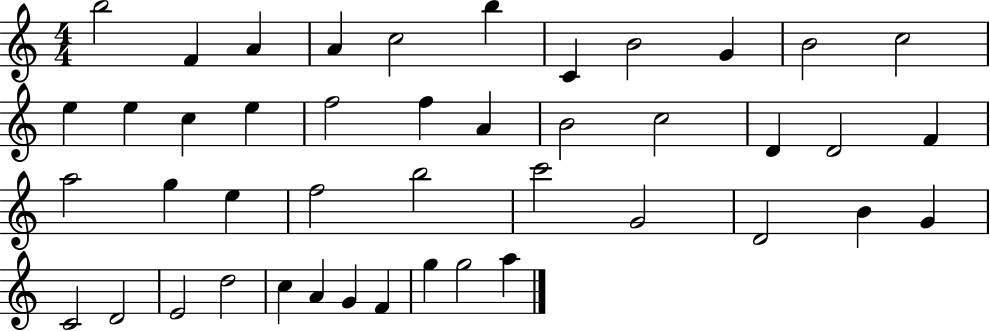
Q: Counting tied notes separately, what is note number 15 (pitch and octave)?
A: E5